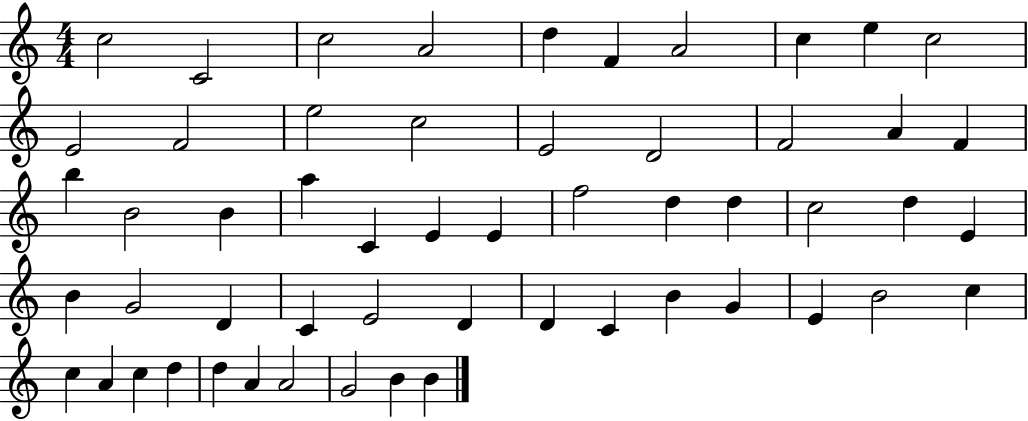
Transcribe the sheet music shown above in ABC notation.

X:1
T:
M:4/4
L:1/8
K:C
c4 C4 | c4 A4 | d2 F2 A4 | c2 e2 c4 |
E4 F4 | e4 c4 | E4 D4 | F4 A2 F2 |
b2 B4 B2 | a2 C2 E2 E2 | f4 d2 d2 | c4 d2 E2 |
B2 G4 D2 | C2 E4 D2 | D2 C2 B2 G2 | E2 B4 c2 |
c2 A2 c2 d2 | d2 A2 A4 | G4 B2 B2 |]